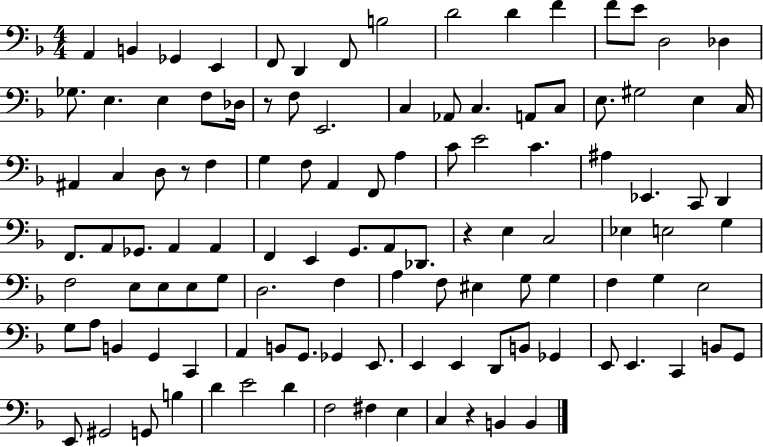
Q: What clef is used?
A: bass